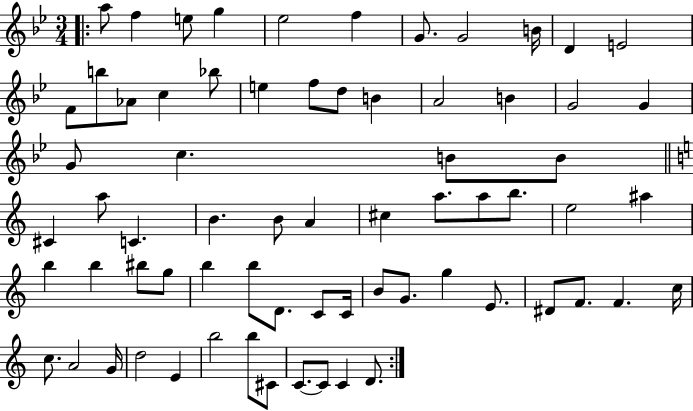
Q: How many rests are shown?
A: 0